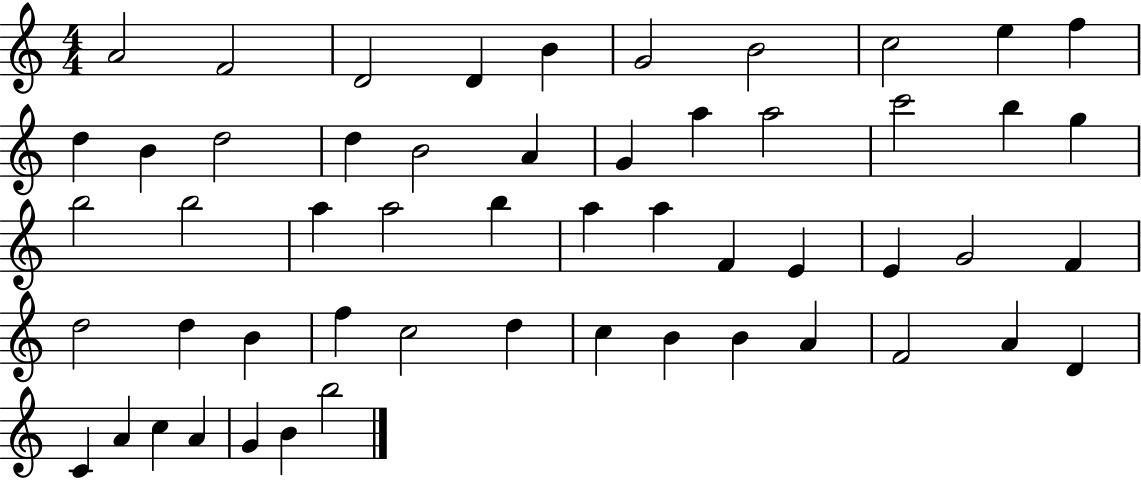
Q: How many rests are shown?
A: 0